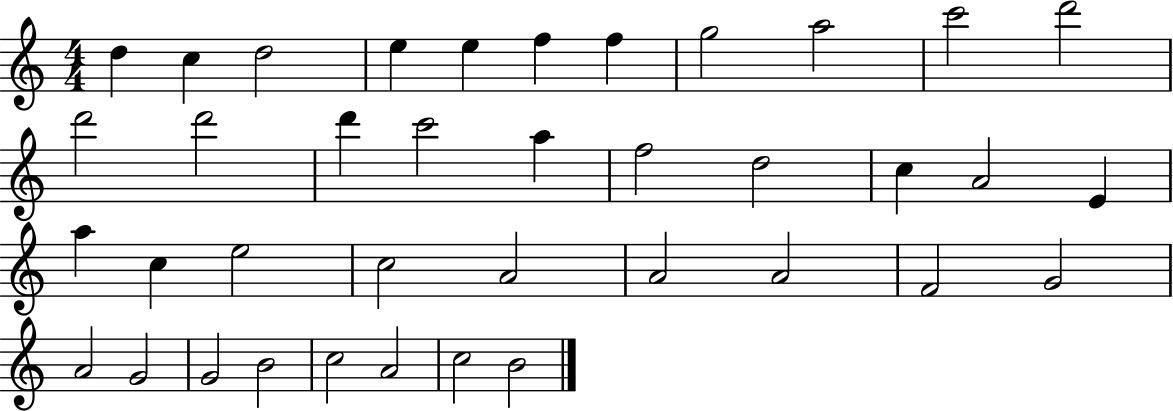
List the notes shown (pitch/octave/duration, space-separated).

D5/q C5/q D5/h E5/q E5/q F5/q F5/q G5/h A5/h C6/h D6/h D6/h D6/h D6/q C6/h A5/q F5/h D5/h C5/q A4/h E4/q A5/q C5/q E5/h C5/h A4/h A4/h A4/h F4/h G4/h A4/h G4/h G4/h B4/h C5/h A4/h C5/h B4/h